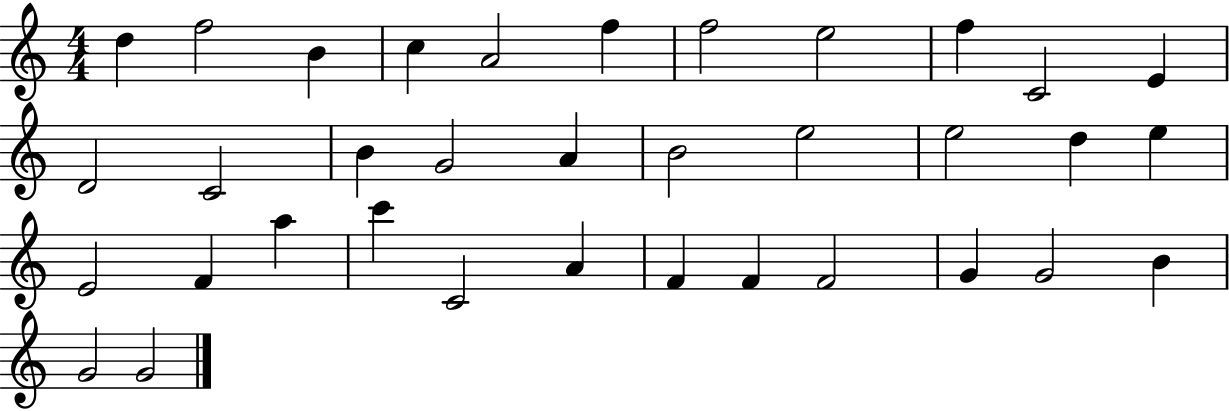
D5/q F5/h B4/q C5/q A4/h F5/q F5/h E5/h F5/q C4/h E4/q D4/h C4/h B4/q G4/h A4/q B4/h E5/h E5/h D5/q E5/q E4/h F4/q A5/q C6/q C4/h A4/q F4/q F4/q F4/h G4/q G4/h B4/q G4/h G4/h